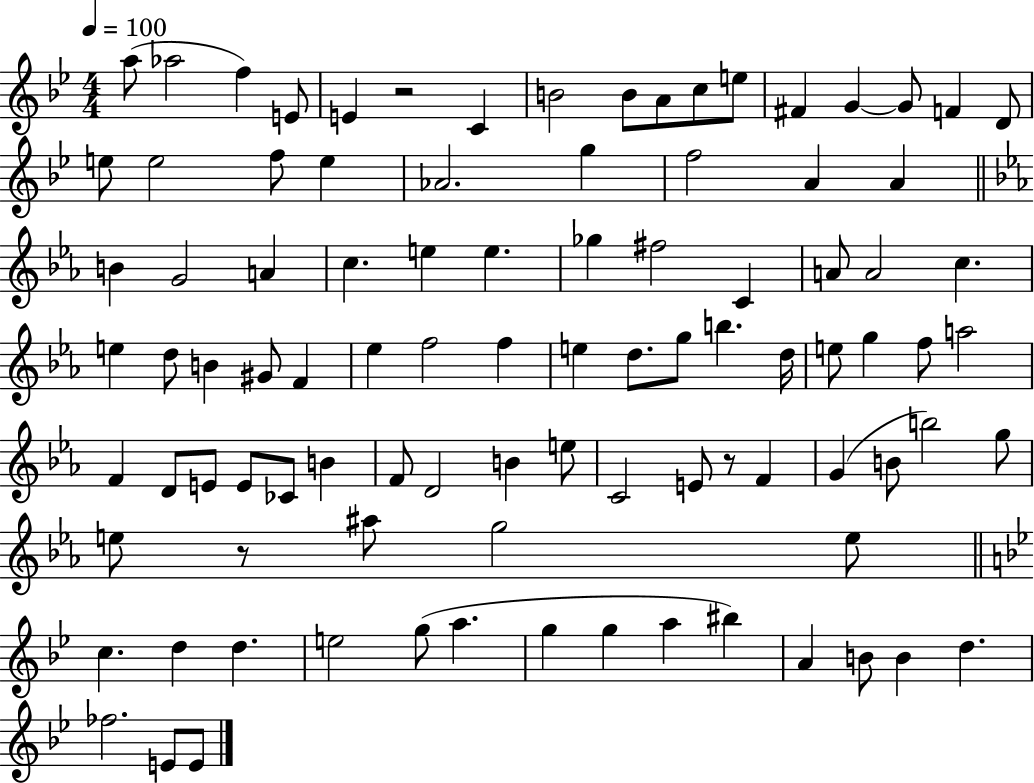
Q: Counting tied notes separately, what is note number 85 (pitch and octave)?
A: B#5